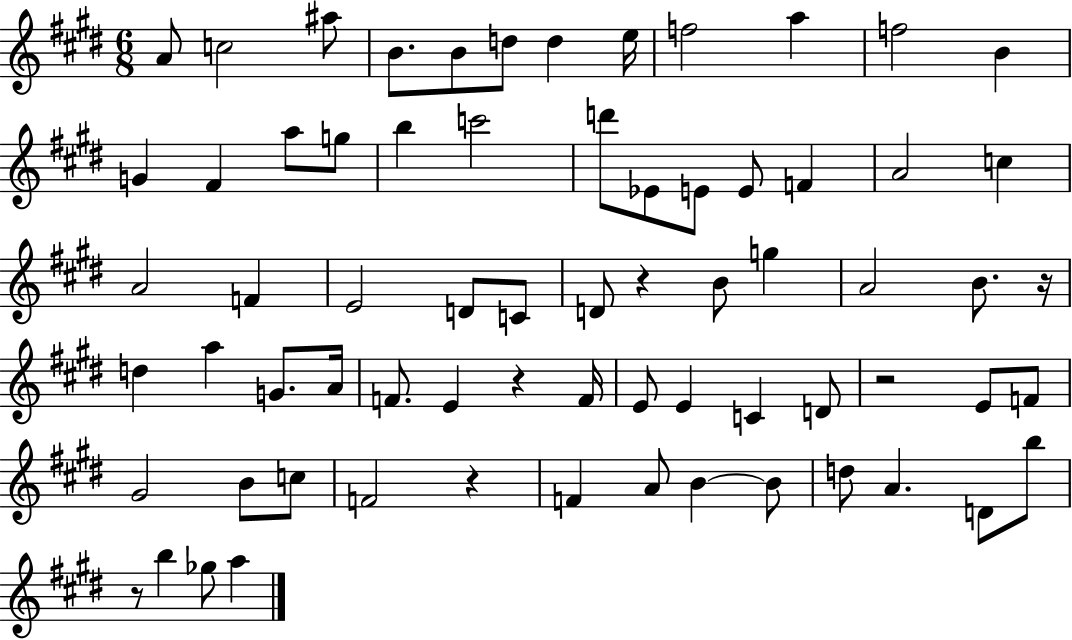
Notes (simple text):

A4/e C5/h A#5/e B4/e. B4/e D5/e D5/q E5/s F5/h A5/q F5/h B4/q G4/q F#4/q A5/e G5/e B5/q C6/h D6/e Eb4/e E4/e E4/e F4/q A4/h C5/q A4/h F4/q E4/h D4/e C4/e D4/e R/q B4/e G5/q A4/h B4/e. R/s D5/q A5/q G4/e. A4/s F4/e. E4/q R/q F4/s E4/e E4/q C4/q D4/e R/h E4/e F4/e G#4/h B4/e C5/e F4/h R/q F4/q A4/e B4/q B4/e D5/e A4/q. D4/e B5/e R/e B5/q Gb5/e A5/q